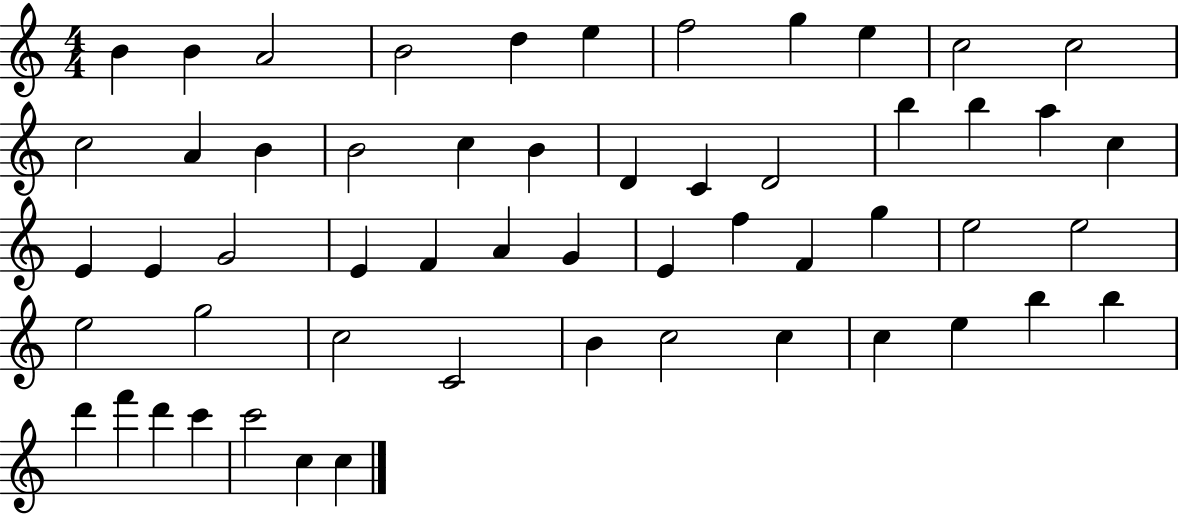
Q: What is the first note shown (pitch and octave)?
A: B4